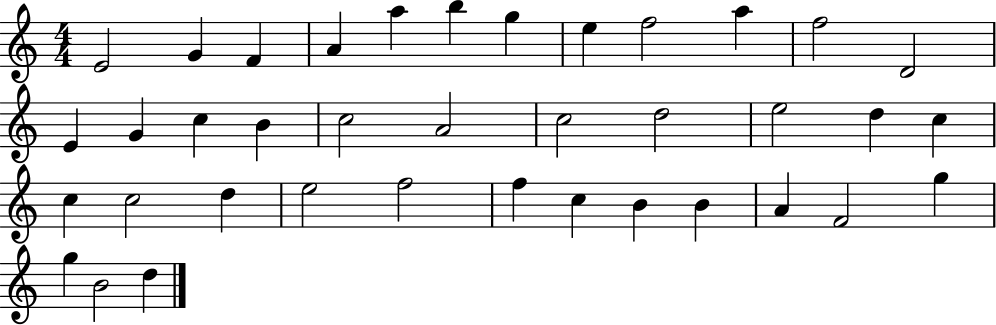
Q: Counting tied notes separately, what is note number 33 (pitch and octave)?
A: A4